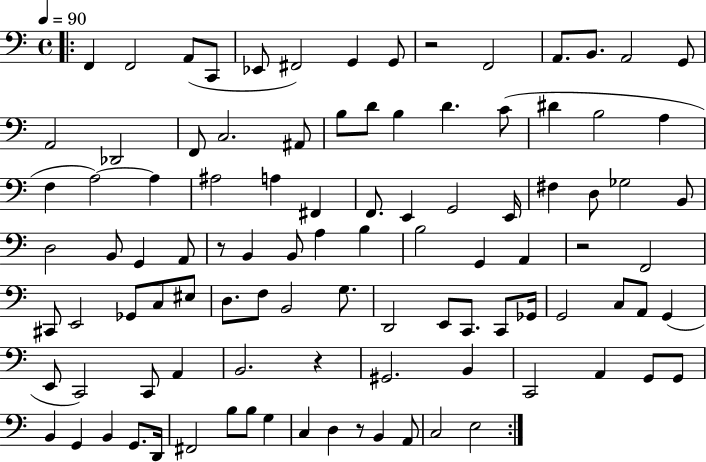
{
  \clef bass
  \time 4/4
  \defaultTimeSignature
  \key c \major
  \tempo 4 = 90
  \repeat volta 2 { \bar ".|:" f,4 f,2 a,8( c,8 | ees,8 fis,2) g,4 g,8 | r2 f,2 | a,8. b,8. a,2 g,8 | \break a,2 des,2 | f,8 c2. ais,8 | b8 d'8 b4 d'4. c'8( | dis'4 b2 a4 | \break f4 a2~) a4 | ais2 a4 fis,4 | f,8. e,4 g,2 e,16 | fis4 d8 ges2 b,8 | \break d2 b,8 g,4 a,8 | r8 b,4 b,8 a4 b4 | b2 g,4 a,4 | r2 f,2 | \break cis,8 e,2 ges,8 c8 eis8 | d8. f8 b,2 g8. | d,2 e,8 c,8. c,8 ges,16 | g,2 c8 a,8 g,4( | \break e,8 c,2) c,8 a,4 | b,2. r4 | gis,2. b,4 | c,2 a,4 g,8 g,8 | \break b,4 g,4 b,4 g,8. d,16 | fis,2 b8 b8 g4 | c4 d4 r8 b,4 a,8 | c2 e2 | \break }
}